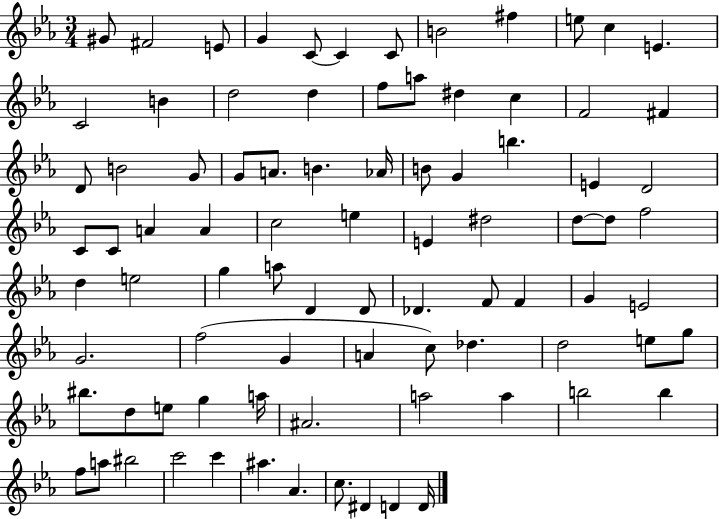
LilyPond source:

{
  \clef treble
  \numericTimeSignature
  \time 3/4
  \key ees \major
  gis'8 fis'2 e'8 | g'4 c'8~ c'4 c'8 | b'2 fis''4 | e''8 c''4 e'4. | \break c'2 b'4 | d''2 d''4 | f''8 a''8 dis''4 c''4 | f'2 fis'4 | \break d'8 b'2 g'8 | g'8 a'8. b'4. aes'16 | b'8 g'4 b''4. | e'4 d'2 | \break c'8 c'8 a'4 a'4 | c''2 e''4 | e'4 dis''2 | d''8~ d''8 f''2 | \break d''4 e''2 | g''4 a''8 d'4 d'8 | des'4. f'8 f'4 | g'4 e'2 | \break g'2. | f''2( g'4 | a'4 c''8) des''4. | d''2 e''8 g''8 | \break bis''8. d''8 e''8 g''4 a''16 | ais'2. | a''2 a''4 | b''2 b''4 | \break f''8 a''8 bis''2 | c'''2 c'''4 | ais''4. aes'4. | c''8. dis'4 d'4 d'16 | \break \bar "|."
}